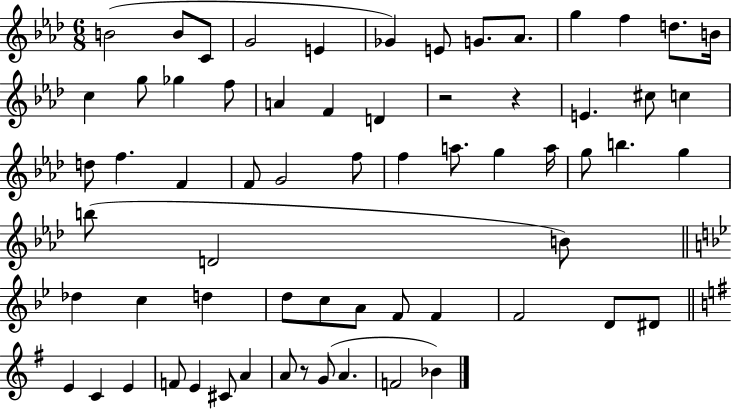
{
  \clef treble
  \numericTimeSignature
  \time 6/8
  \key aes \major
  b'2( b'8 c'8 | g'2 e'4 | ges'4) e'8 g'8. aes'8. | g''4 f''4 d''8. b'16 | \break c''4 g''8 ges''4 f''8 | a'4 f'4 d'4 | r2 r4 | e'4. cis''8 c''4 | \break d''8 f''4. f'4 | f'8 g'2 f''8 | f''4 a''8. g''4 a''16 | g''8 b''4. g''4 | \break b''8( d'2 b'8) | \bar "||" \break \key g \minor des''4 c''4 d''4 | d''8 c''8 a'8 f'8 f'4 | f'2 d'8 dis'8 | \bar "||" \break \key g \major e'4 c'4 e'4 | f'8 e'4 cis'8 a'4 | a'8 r8 g'8( a'4. | f'2 bes'4) | \break \bar "|."
}